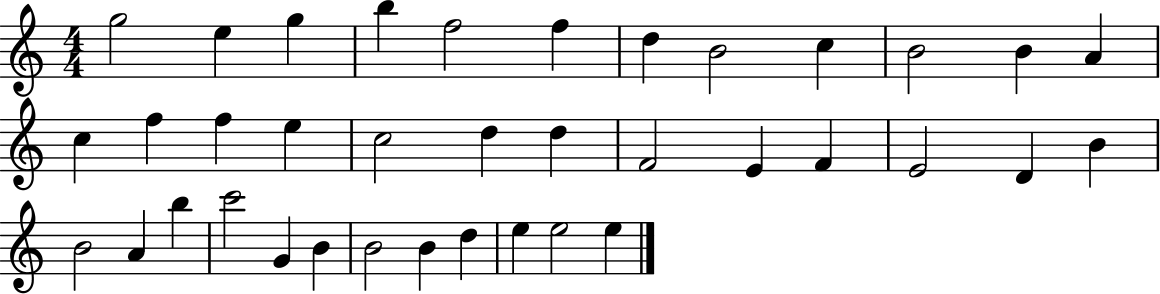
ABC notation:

X:1
T:
M:4/4
L:1/8
K:C
g4 e2 g2 | b2 f4 f2 | d2 B4 c2 | B4 B2 A2 |
c2 f2 f2 e2 | c4 d2 d2 | F4 E2 F2 | E4 D2 B2 |
B4 A2 b2 | c'4 G2 B2 | B4 B2 d2 | e2 e4 e2 |]